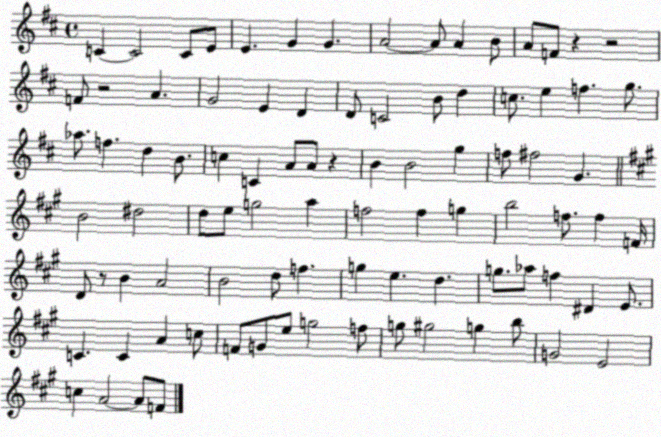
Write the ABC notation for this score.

X:1
T:
M:C
L:1/8
K:D
=C2- =C4 =C E | E3 G2 G3 | A4- A A2 B | A =F z2 z4 |
=F z4 A3 | G4 E2 D2 | D =C4 B d2 | =c3/2 e2 =f3 g3/2 |
_a3/2 =f3 d2 B3/2 | =c2 =C2 A A z2 | B2 B4 g2 | =f ^f4 G3 ||
K:A
B4 ^d4 | d e =g4 a2 | =f4 =f2 =g2 | b4 =f3/2 =f2 =F/2 |
D z B2 A4 | B4 d =f3 | =g2 e3 d3 | =g3/2 _a =f2 ^D2 E3/2 |
=C3 =C2 A2 =c | =F =G e =g4 =f | =g ^g4 =g2 b | =G4 E4 |
=c2 A4- A =F |]